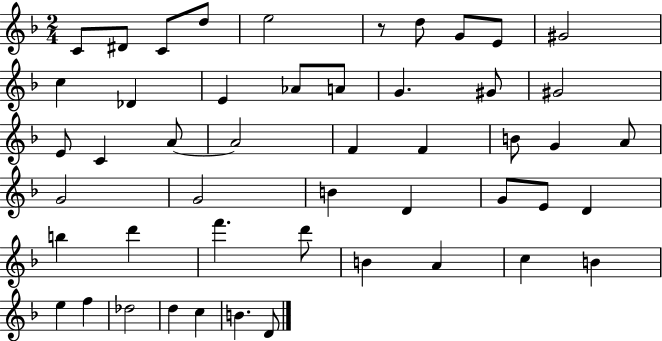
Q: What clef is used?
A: treble